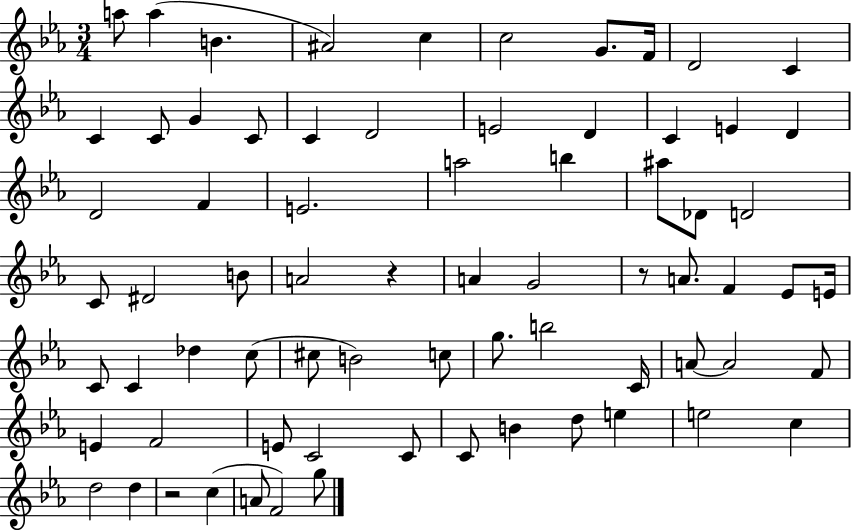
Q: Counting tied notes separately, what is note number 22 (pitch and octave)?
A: D4